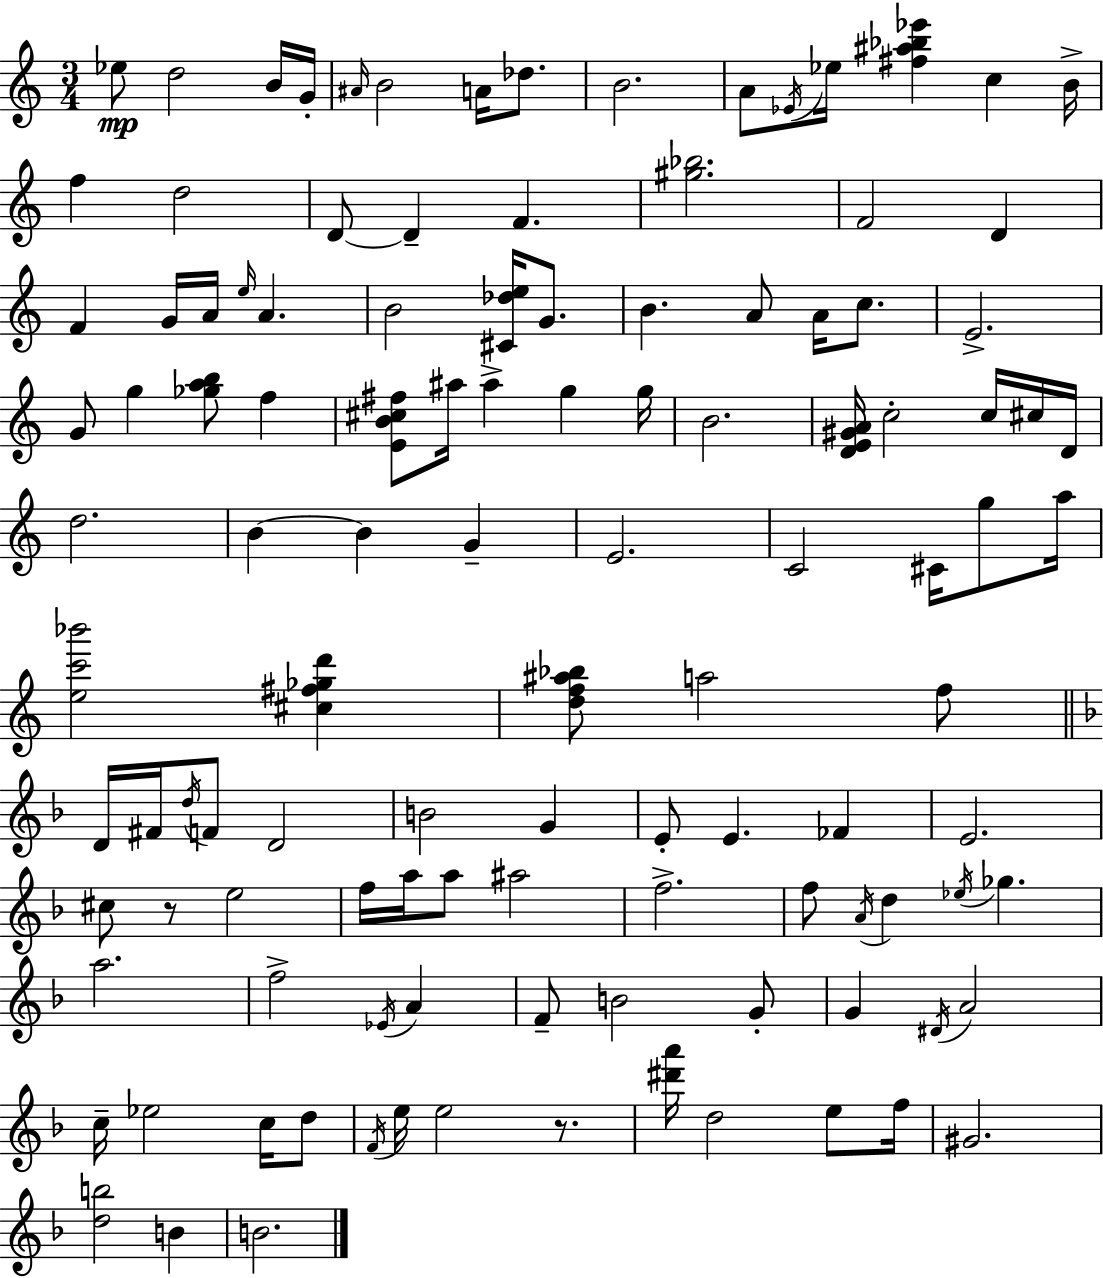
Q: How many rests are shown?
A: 2